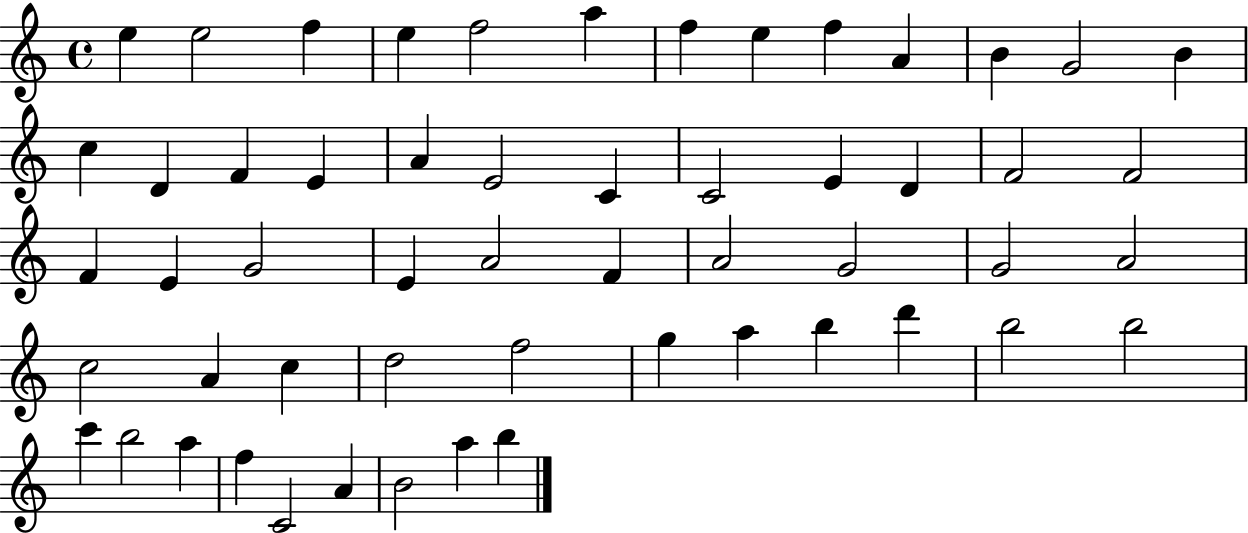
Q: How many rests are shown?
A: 0